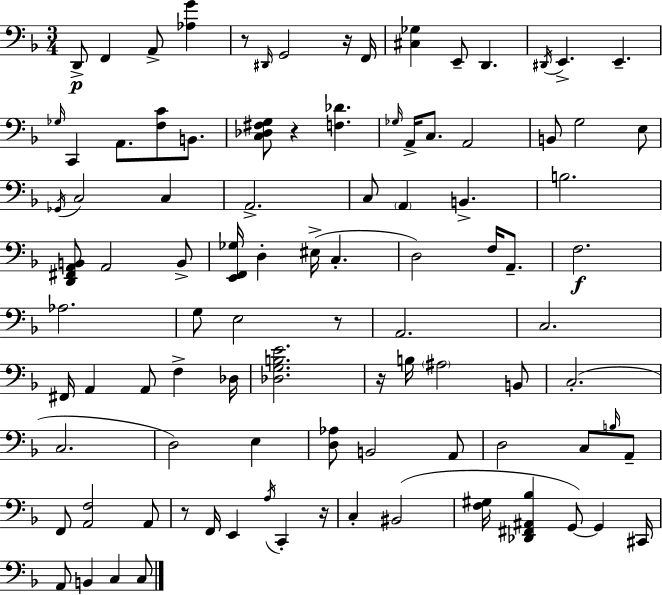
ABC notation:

X:1
T:
M:3/4
L:1/8
K:Dm clef=bass
!p!!accent!D,, F,,2 !accent!A,, [_A,G]2 | z {^D,,/2} G,,4 z/2 F,,/2 | [^C,_G,]2 !tenuto!E,, D,,3 | {/^D,,/2} !accent!E,,3 !tenuto!E,,3 |
{_G,/2} C,,2 A,,3/2 [F,C] =B,,3/2 | [C,_D,^F,G,] z2 [=F,_D]3 | {_G,/2} !accent!A,,/2 C,3/2 A,,4 | =B,, G,4 E, |
{/_G,,/2} C,4 C,2 | !accent!A,,6 | C, A,,2 !accent!=B,,3 | =B,6 |
[D,,^F,,A,,=B,,] A,,4 !accent!=B,, | [E,,F,,_G,]/2 .D,2 (!accent!^E,/2 .C,3 | D,4) F,/2 !tenuto!A,,3/2 | !f!F,6 |
_A,6 | G, E,4 z | A,,6 | C,6 |
^F,,/2 A,,2 A,, !accent!=F,2 _D,/2 | [_D,G,=B,E]6 | z/2 =B,/2 ^A,4 =B,, | (.C,6 |
C,6 | D,4) E,2 | [D,_A,] =B,,4 =A,, | D,4 C, {=B,/2} !tenuto!A,, |
F,, [A,,F,]4 A,, | z F,,/2 E,,2 {/A,/2} .C,,2 z/2 | .C,2 (^B,,4 | [F,^G,]/2 [_D,,^F,,^A,,B,]2 =G,,-) =G,,2 ^C,,/2 |
A,, =B,,2 C,2 C, |]